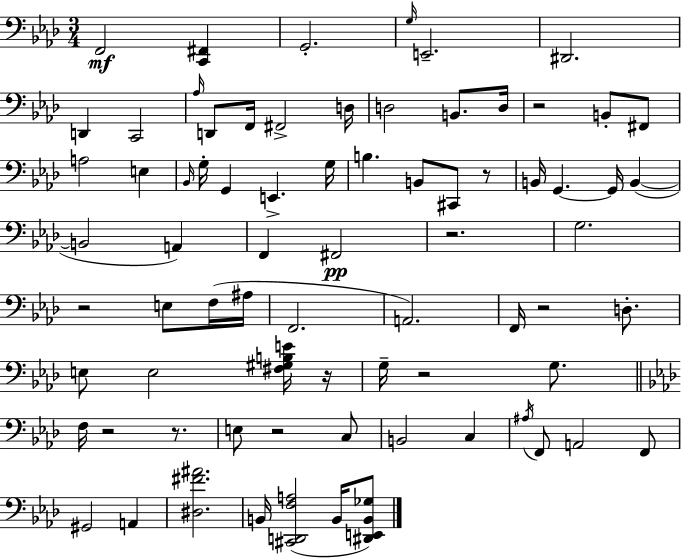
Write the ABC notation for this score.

X:1
T:
M:3/4
L:1/8
K:Fm clef=bass
!mf!F,,4 [C,,^F,,]2 | .G,,6 | {G,/2} !tenuto!=E,,6 | ^D,,6 |
=D,,2 C,,4 | {A,/2} =D,, F,,/2 !accent!^F,,4 =D,/2 | =D,4 =B,,3/2 =D,/2 | z4 .=B,, ^F,, |
=A,4 =E,2 | {B,,/2} .G,/2 G,,2 !accent!=E,,3 G,/2 | =B,3 =B,, ^C,, z | =B,,/2 G,,3- G,,/2 (=B,,2- |
=B,,4 =A,,2) | F,,2 !pp!^F,,4 | z6 | G,6 |
z4 =E, (F,/2 ^A,/2 | F,,6 | =A,,6) | F,,/2 z4 .=D,3/2 |
=E, =E,4 [^F,^G,=B,=E]/2 z/2 | !tenuto!G,/2 z4 G,3/2 ||
K:Fm clef=bass
F,/2 z4 z3/2 | =E, z4 C, | =B,,4 C,2 | {/^A,/2} F,, =A,,4 F,, |
^G,,4 =A,,2 | [^D,^F^A]6 | =B,,/2 ([^C,,=D,,F,=A,]4 =B,,/2 [^D,,=E,,=B,,_G,]) |]